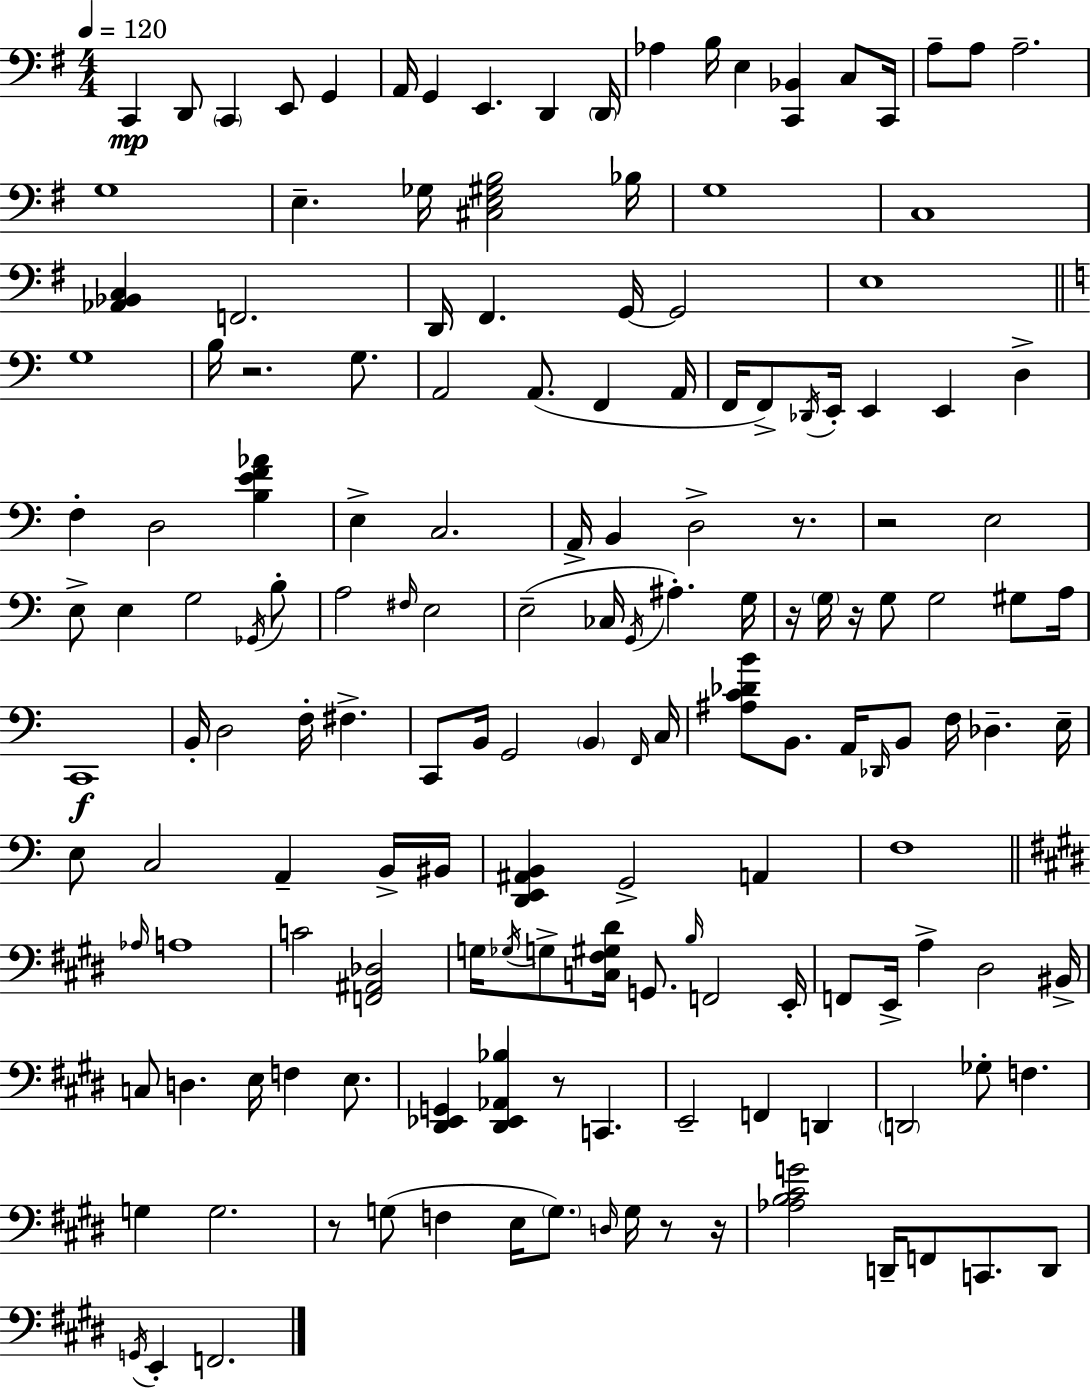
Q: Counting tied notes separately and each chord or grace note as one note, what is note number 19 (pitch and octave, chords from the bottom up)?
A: A3